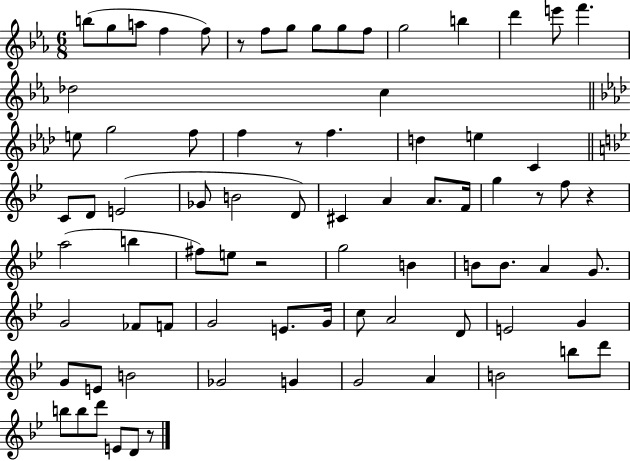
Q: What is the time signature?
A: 6/8